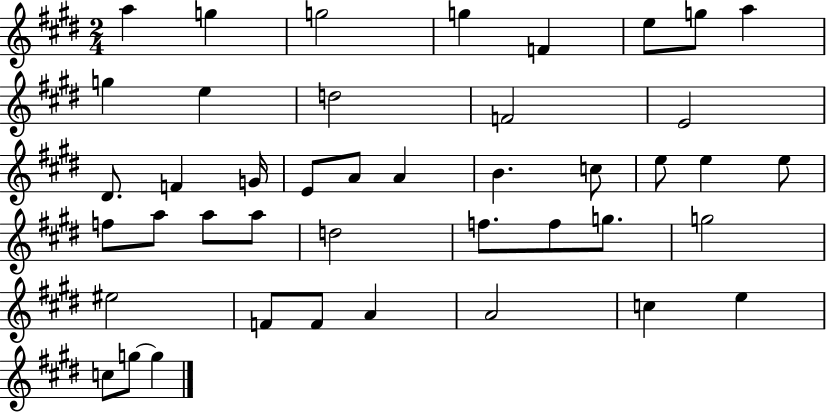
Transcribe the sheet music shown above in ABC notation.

X:1
T:
M:2/4
L:1/8
K:E
a2 =g2 | =g4 | =g2 =F2 | e =g a2 |
=g2 e2 | =d4 | =F4 | E4 |
D3/2 =F2 =G/2 | E A A2 | B3 =c | e e2 e |
=f a a a | =d4 | =f3/2 =f =g3/2 | =g4 |
^e4 | =F =F A2 | A4 | =c2 e2 |
=c =g- =g2 |]